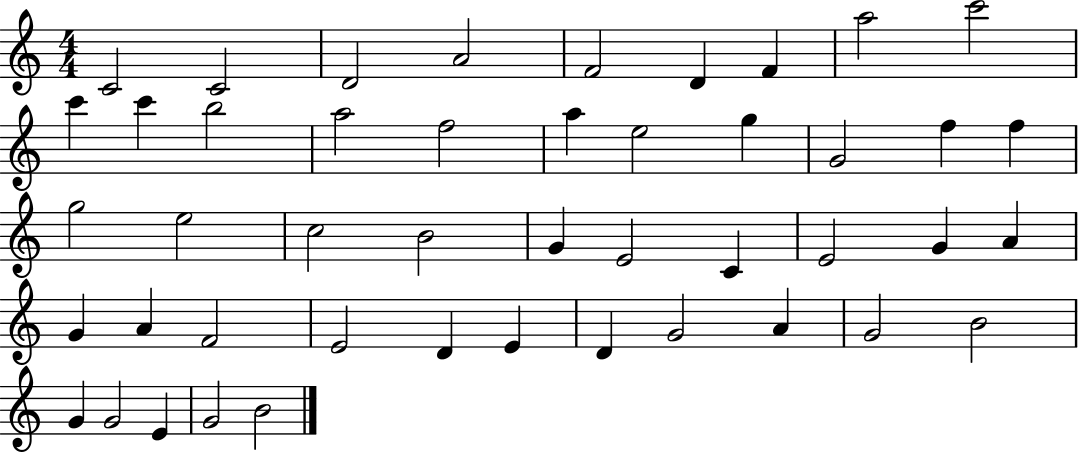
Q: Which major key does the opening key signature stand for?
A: C major